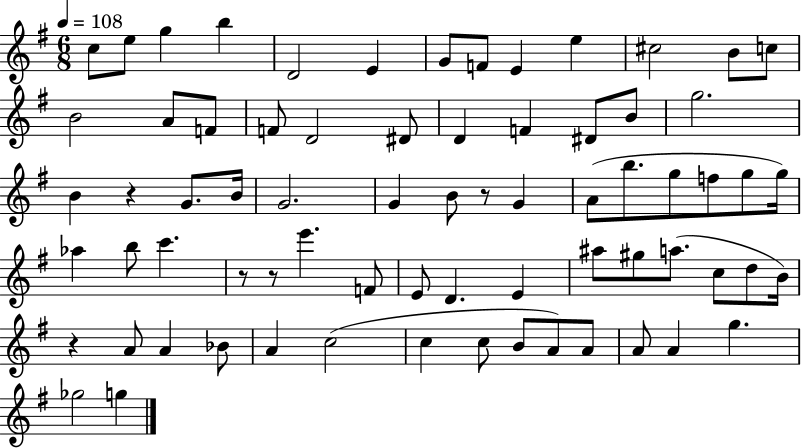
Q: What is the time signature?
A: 6/8